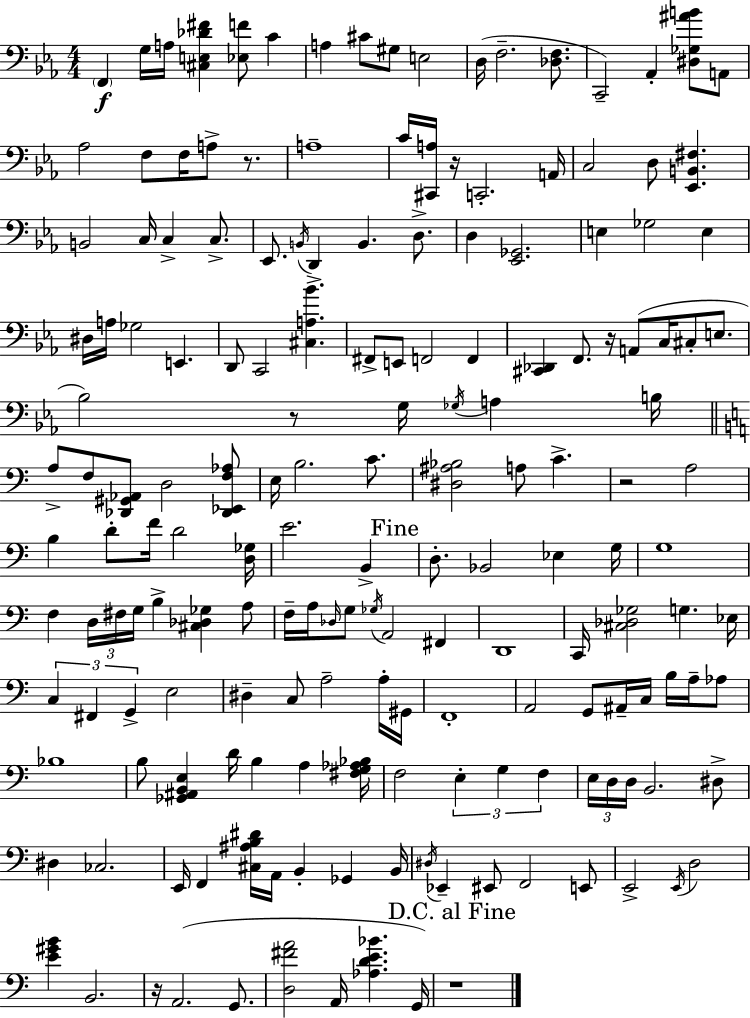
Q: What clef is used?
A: bass